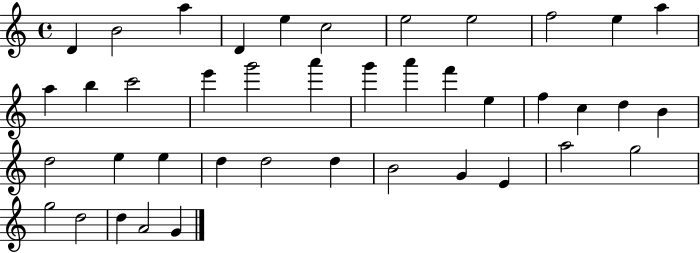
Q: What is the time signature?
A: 4/4